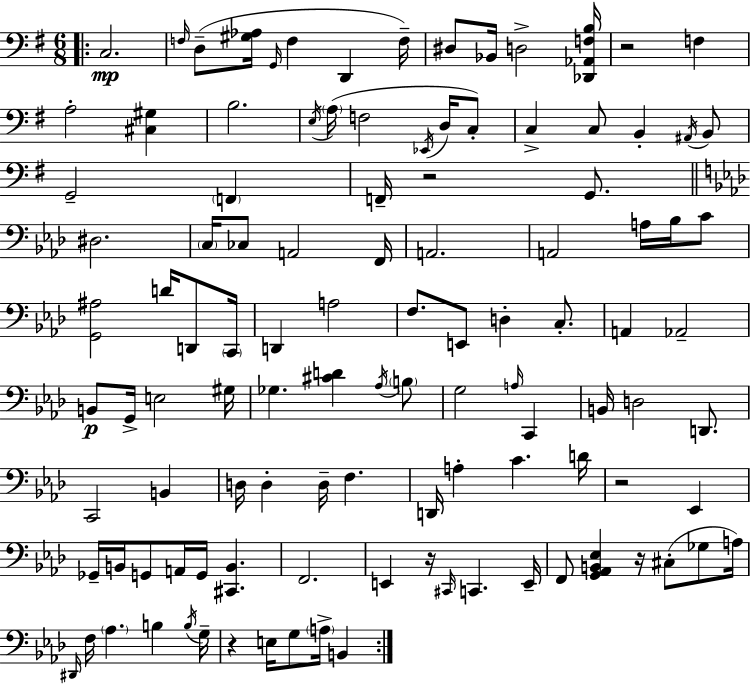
{
  \clef bass
  \numericTimeSignature
  \time 6/8
  \key g \major
  \repeat volta 2 { \bar ".|:" c2.\mp | \grace { f16 } d8--( <gis aes>16 \grace { g,16 } f4 d,4 f16--) | dis8 bes,16 d2-> <des, aes, f b>16 | r2 f4 | \break a2-. <cis gis>4 | b2. | \acciaccatura { e16 } \parenthesize a16( f2 \acciaccatura { ees,16 } d16 c8-.) | c4-> c8 b,4-. \acciaccatura { ais,16 } b,8 | \break g,2-- \parenthesize f,4 | f,16-- r2 g,8. | \bar "||" \break \key f \minor dis2. | \parenthesize c16 ces8 a,2 f,16 | a,2. | a,2 a16 bes16 c'8 | \break <g, ais>2 d'16 d,8 \parenthesize c,16 | d,4 a2 | f8. e,8 d4-. c8.-. | a,4 aes,2-- | \break b,8\p g,16-> e2 gis16 | ges4. <cis' d'>4 \acciaccatura { aes16 } \parenthesize b8 | g2 \grace { a16 } c,4 | b,16 d2 d,8. | \break c,2 b,4 | d16 d4-. d16-- f4. | d,16 a4-. c'4. d'16 | r2 ees,4 | \break ges,16-- b,16 g,8 a,16 g,16 <cis, b,>4. | f,2. | e,4 r16 \grace { cis,16 } c,4. e,16-- | f,8 <g, aes, b, ees>4 r16 cis8-.( ges8 a16) | \break \grace { dis,16 } f16 \parenthesize aes4. b4 \acciaccatura { b16 } g16-- | r4 e16 g8 \parenthesize a16-> b,4 | }
}